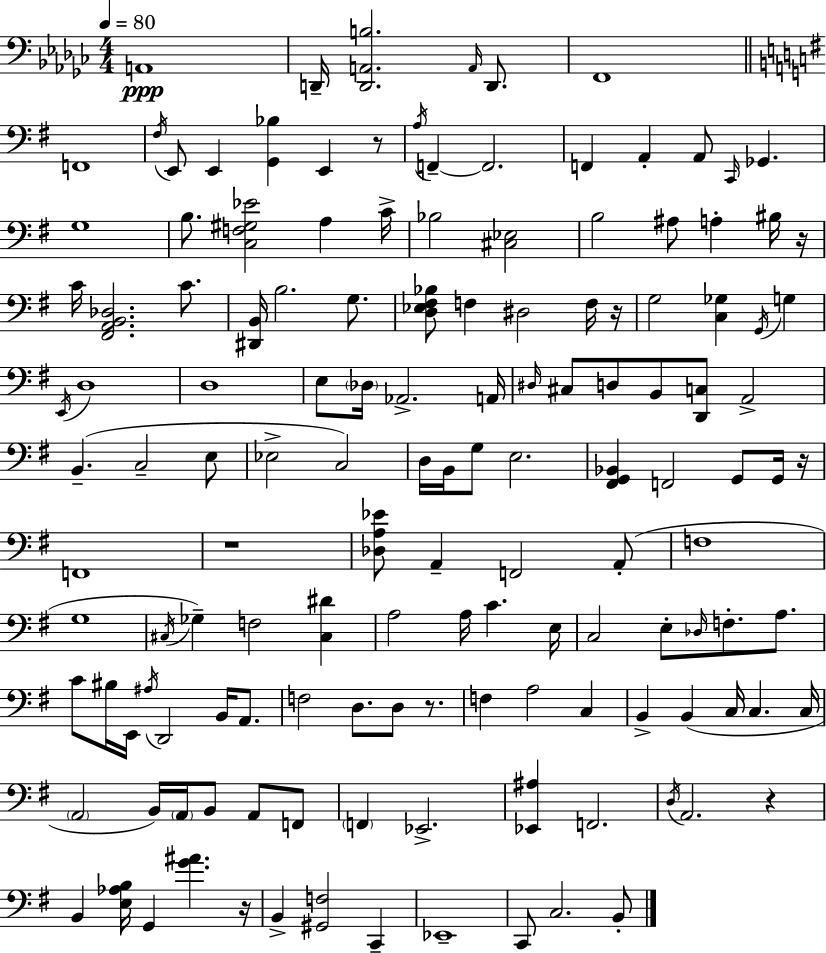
A2/w D2/s [D2,A2,B3]/h. {A2/s} D2/e. F2/w F2/w {F#3/s} E2/e E2/q [G2,Bb3]/q E2/q R/e {A3/s} F2/q F2/h. F2/q A2/q A2/e {C2/s} Gb2/q. G3/w B3/e. [C3,F3,G#3,Eb4]/h A3/q C4/s Bb3/h [C#3,Eb3]/h B3/h A#3/e A3/q B#3/s R/s C4/s [F#2,A2,B2,Db3]/h. C4/e. [D#2,B2]/s B3/h. G3/e. [D3,Eb3,F#3,Bb3]/e F3/q D#3/h F3/s R/s G3/h [C3,Gb3]/q {G2/s} G3/q {E2/s} D3/w D3/w E3/e Db3/s Ab2/h. A2/s {D#3/s} C#3/e D3/e B2/e [D2,C3]/e A2/h B2/q. C3/h E3/e Eb3/h C3/h D3/s B2/s G3/e E3/h. [F#2,G2,Bb2]/q F2/h G2/e G2/s R/s F2/w R/w [Db3,A3,Eb4]/e A2/q F2/h A2/e F3/w G3/w {C#3/s} Gb3/q F3/h [C#3,D#4]/q A3/h A3/s C4/q. E3/s C3/h E3/e {Db3/s} F3/e. A3/e. C4/e B#3/s E2/s {A#3/s} D2/h B2/s A2/e. F3/h D3/e. D3/e R/e. F3/q A3/h C3/q B2/q B2/q C3/s C3/q. C3/s A2/h B2/s A2/s B2/e A2/e F2/e F2/q Eb2/h. [Eb2,A#3]/q F2/h. {D3/s} A2/h. R/q B2/q [E3,Ab3,B3]/s G2/q [G4,A#4]/q. R/s B2/q [G#2,F3]/h C2/q Eb2/w C2/e C3/h. B2/e